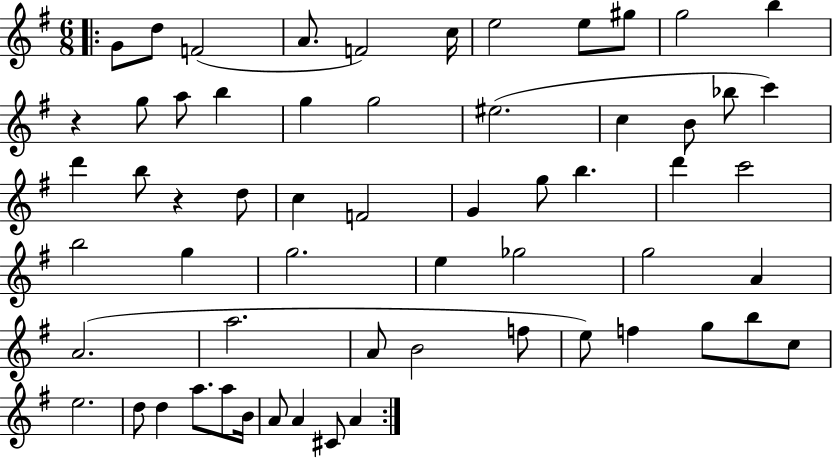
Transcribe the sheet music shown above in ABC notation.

X:1
T:
M:6/8
L:1/8
K:G
|: G d (=F4 | A3/2 =F4) c/2 | e4 e ^g | g4 b2 |
z2 g a b2 | g2 g4 | (^e6 | c2 B _b c'2) |
d'2 b z2 d | c2 =F4 | G2 g b3 | d'2 c'4 |
b4 g2 | g6 | e2 _g4 | g4 A2 |
(A6 | a6 | A B4 =f | e) =f2 g b c |
e6 | d d2 a3/2 a B/2 | A A2 ^C A2 :|